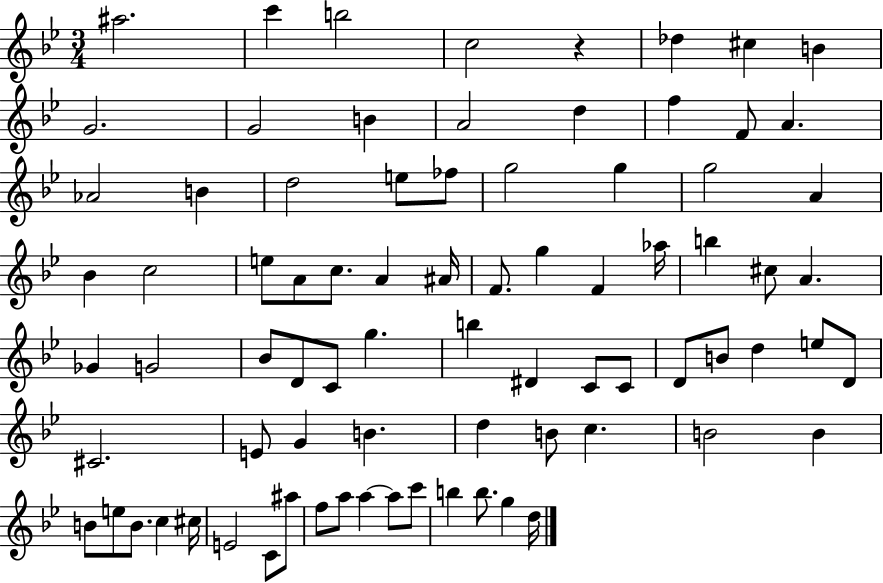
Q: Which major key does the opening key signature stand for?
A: Bb major